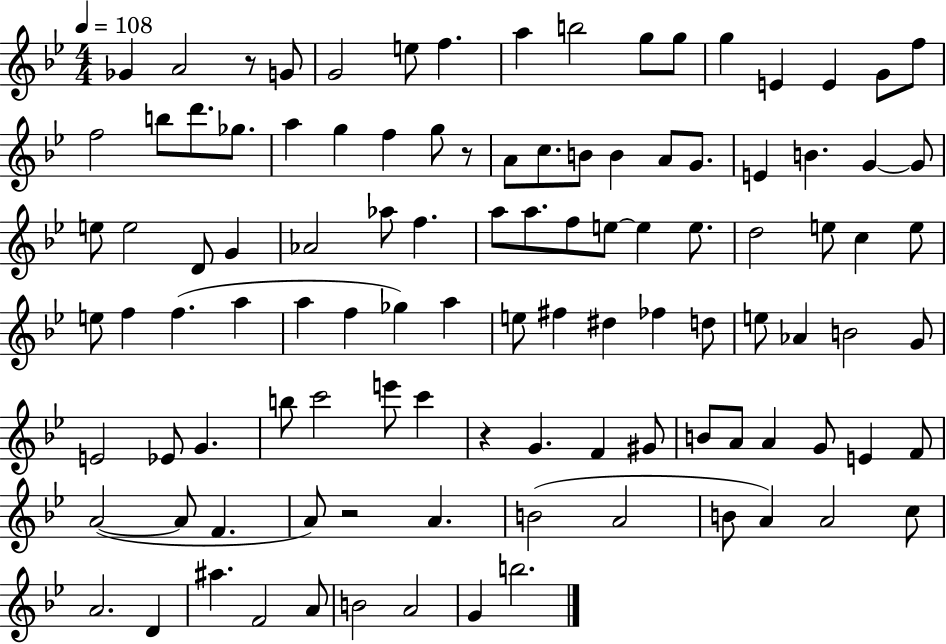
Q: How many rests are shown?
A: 4